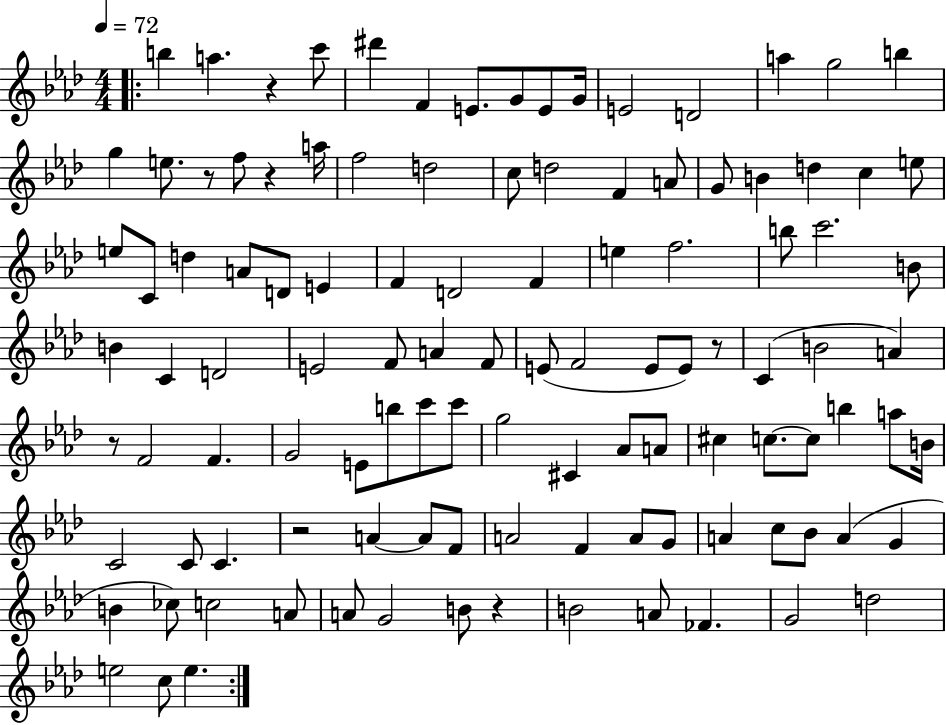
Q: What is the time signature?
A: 4/4